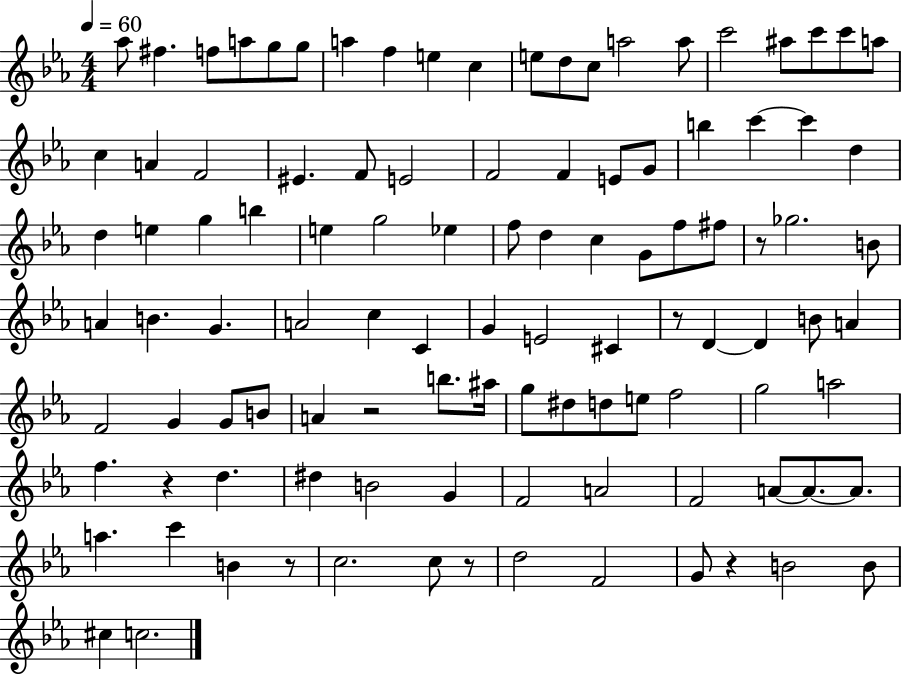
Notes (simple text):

Ab5/e F#5/q. F5/e A5/e G5/e G5/e A5/q F5/q E5/q C5/q E5/e D5/e C5/e A5/h A5/e C6/h A#5/e C6/e C6/e A5/e C5/q A4/q F4/h E#4/q. F4/e E4/h F4/h F4/q E4/e G4/e B5/q C6/q C6/q D5/q D5/q E5/q G5/q B5/q E5/q G5/h Eb5/q F5/e D5/q C5/q G4/e F5/e F#5/e R/e Gb5/h. B4/e A4/q B4/q. G4/q. A4/h C5/q C4/q G4/q E4/h C#4/q R/e D4/q D4/q B4/e A4/q F4/h G4/q G4/e B4/e A4/q R/h B5/e. A#5/s G5/e D#5/e D5/e E5/e F5/h G5/h A5/h F5/q. R/q D5/q. D#5/q B4/h G4/q F4/h A4/h F4/h A4/e A4/e. A4/e. A5/q. C6/q B4/q R/e C5/h. C5/e R/e D5/h F4/h G4/e R/q B4/h B4/e C#5/q C5/h.